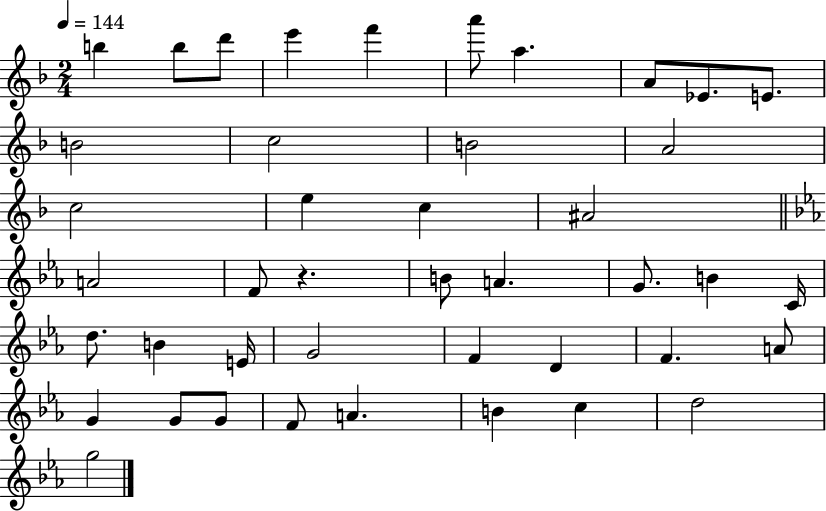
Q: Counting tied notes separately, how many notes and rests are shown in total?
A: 43